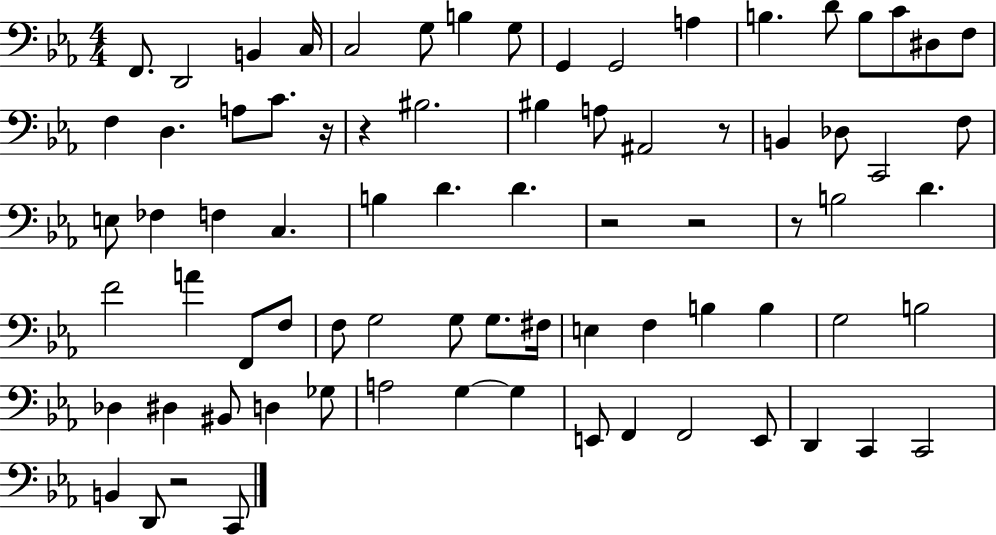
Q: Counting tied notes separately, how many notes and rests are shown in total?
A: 78